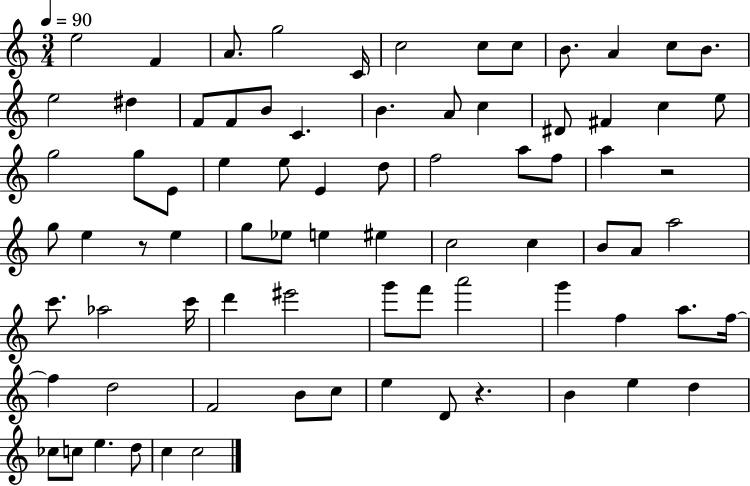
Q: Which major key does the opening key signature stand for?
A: C major